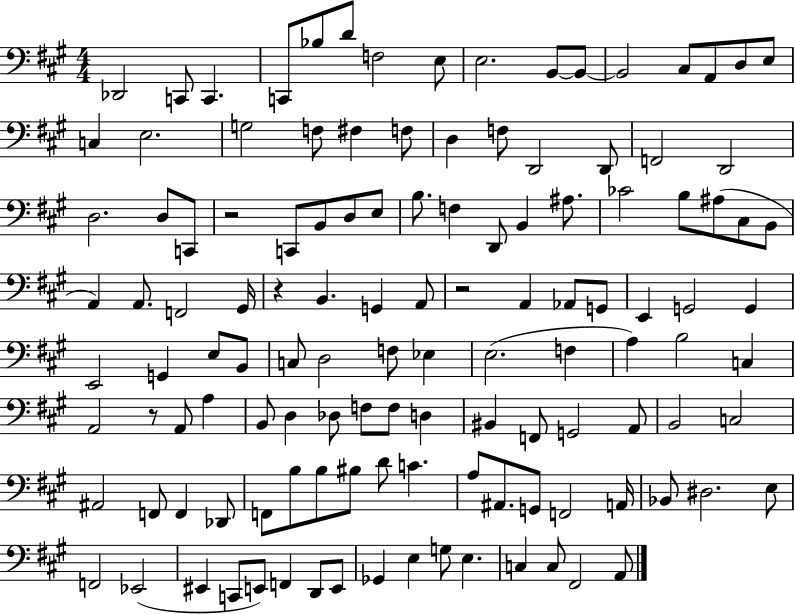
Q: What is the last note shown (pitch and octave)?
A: A2